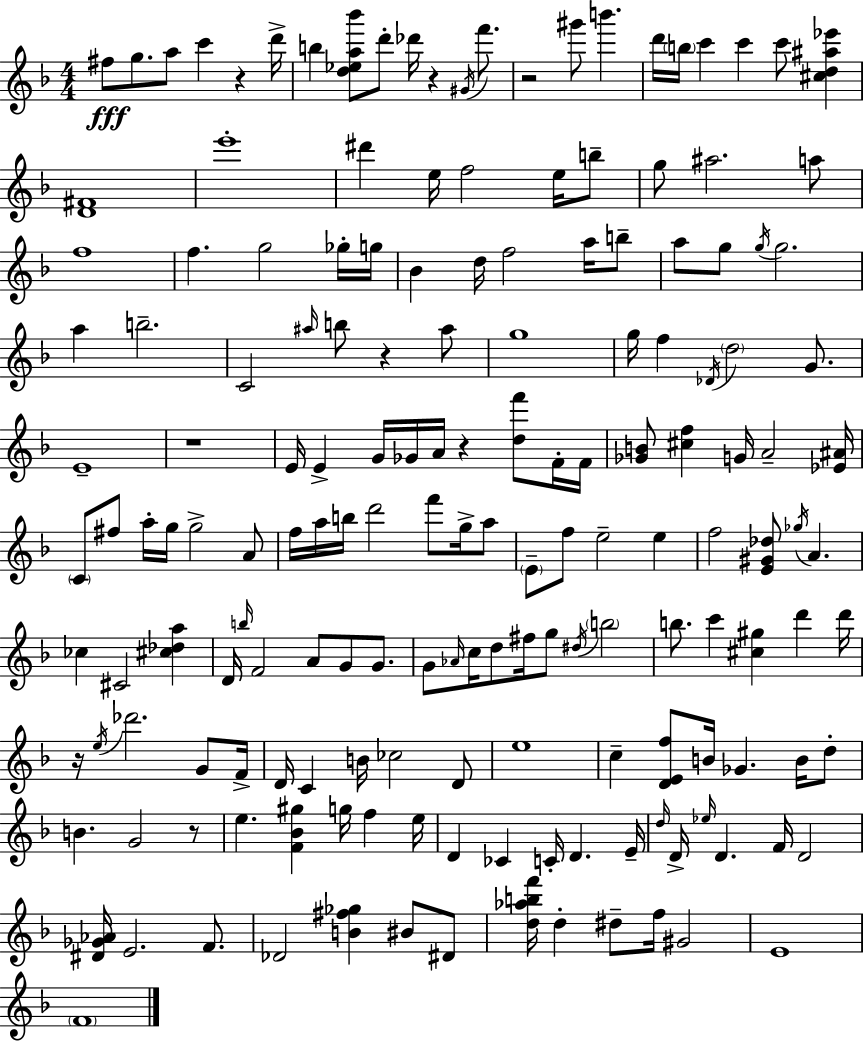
X:1
T:
M:4/4
L:1/8
K:F
!fff!^f g3/2 a c'2 z2 !accent!d'/2 | =b2 [d_ea_b'] .d' _d'/2 z2 {/^G/2} f'3/2 | z4 ^g' =b'3 | d'/2 =b/2 c'2 c'2 c' [^cd^a_e']2 |
[D^F]8 | .e'8 | ^d'2 e/2 f4 e/2 !tenuto!=b | g ^a6 =a |
f8 | f3 g4 ._g/2 =g/2 | B2 d/2 f4 a/2 !tenuto!=b | a g {/g/2} g6 |
a2 !tenuto!=b6 | C4 {^a/2} =b z2 ^a | g8 | g/2 f2 {/_D/2} =d4 G3/2 |
!tenuto!E8 | z8 | E/2 !accent!E2 G/2 _G/2 A/2 z2 [df'] .F/2 F/2 | [_G=B] [^cf]2 =G/2 !tenuto!A4 [_E^A]/2 |
C ^f .a/2 g/2 !accent!g4 A | f/2 a/2 =b/2 d'4 f' !accent!g/2 a | !tenuto!E f !tenuto!e4 e2 | f4 [E^G_d] {/_g/2} A3 |
_c2 ^C4 [^c_da]2 | D/2 {=b/2} F4 A G G3/2 | G {_A/2} c/2 d ^f/2 g {/^d/2} =b4 | =b3/2 c'2 [^c^g]2 d'2 d'/2 |
z/2 {/e/2} _d'6 G !accent!F/2 | D/2 C2 =B/2 _c4 D | e8 | !tenuto!c2 [DEf] =B/2 _G3 =B/2 .d |
=B3 G4 z | e3 [FB^g]2 =g/2 f2 e/2 | D2 _C2 .=C/2 D3 !tenuto!E/2 | {d/2} !accent!D/2 {_e/2} D3 F/2 D4 |
[^D_G_A]/2 E6 F3/2 | _D4 [=B^f_g]2 ^B ^D | [d_a=bf']/2 .d2 !tenuto!^d f/2 ^G4 | E8 |
F8 |]